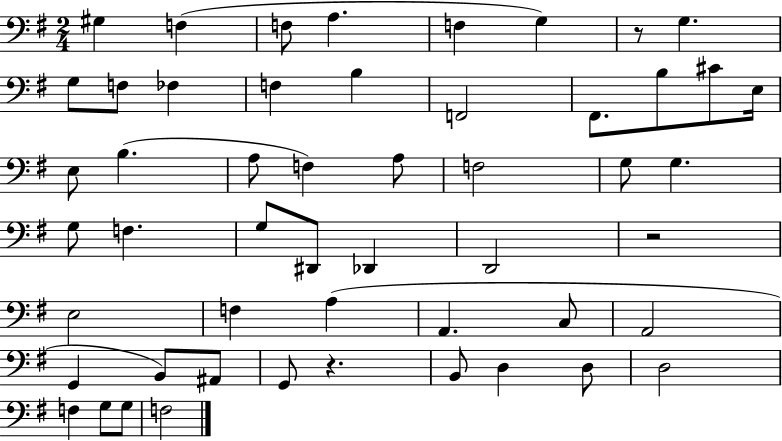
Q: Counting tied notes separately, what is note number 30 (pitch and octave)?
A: Db2